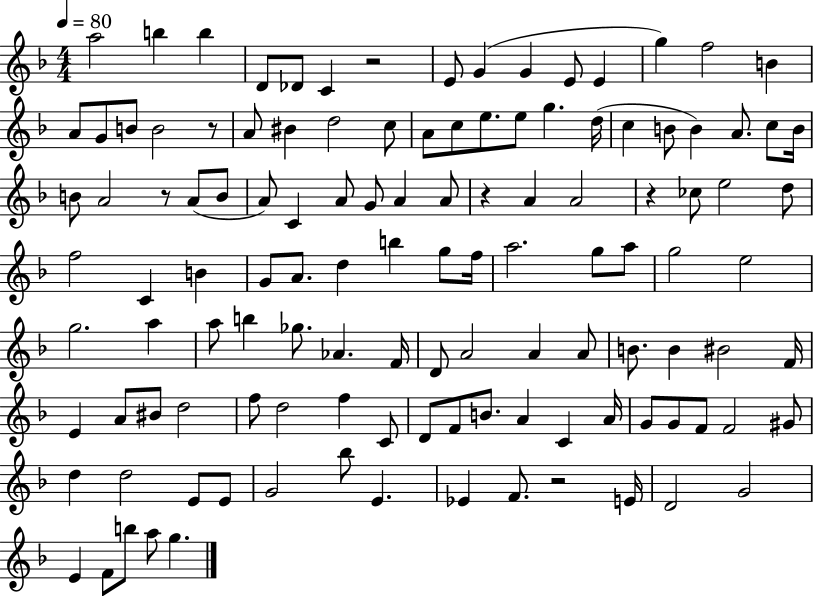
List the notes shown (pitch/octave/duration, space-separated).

A5/h B5/q B5/q D4/e Db4/e C4/q R/h E4/e G4/q G4/q E4/e E4/q G5/q F5/h B4/q A4/e G4/e B4/e B4/h R/e A4/e B#4/q D5/h C5/e A4/e C5/e E5/e. E5/e G5/q. D5/s C5/q B4/e B4/q A4/e. C5/e B4/s B4/e A4/h R/e A4/e B4/e A4/e C4/q A4/e G4/e A4/q A4/e R/q A4/q A4/h R/q Cb5/e E5/h D5/e F5/h C4/q B4/q G4/e A4/e. D5/q B5/q G5/e F5/s A5/h. G5/e A5/e G5/h E5/h G5/h. A5/q A5/e B5/q Gb5/e. Ab4/q. F4/s D4/e A4/h A4/q A4/e B4/e. B4/q B#4/h F4/s E4/q A4/e B#4/e D5/h F5/e D5/h F5/q C4/e D4/e F4/e B4/e. A4/q C4/q A4/s G4/e G4/e F4/e F4/h G#4/e D5/q D5/h E4/e E4/e G4/h Bb5/e E4/q. Eb4/q F4/e. R/h E4/s D4/h G4/h E4/q F4/e B5/e A5/e G5/q.